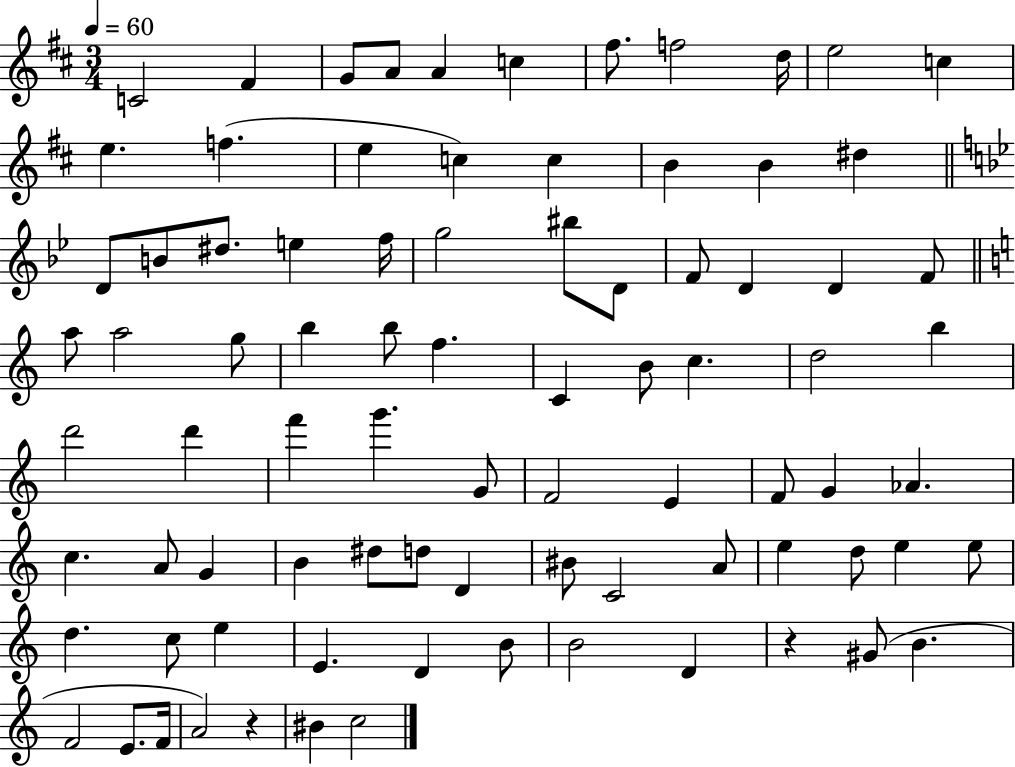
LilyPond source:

{
  \clef treble
  \numericTimeSignature
  \time 3/4
  \key d \major
  \tempo 4 = 60
  c'2 fis'4 | g'8 a'8 a'4 c''4 | fis''8. f''2 d''16 | e''2 c''4 | \break e''4. f''4.( | e''4 c''4) c''4 | b'4 b'4 dis''4 | \bar "||" \break \key bes \major d'8 b'8 dis''8. e''4 f''16 | g''2 bis''8 d'8 | f'8 d'4 d'4 f'8 | \bar "||" \break \key c \major a''8 a''2 g''8 | b''4 b''8 f''4. | c'4 b'8 c''4. | d''2 b''4 | \break d'''2 d'''4 | f'''4 g'''4. g'8 | f'2 e'4 | f'8 g'4 aes'4. | \break c''4. a'8 g'4 | b'4 dis''8 d''8 d'4 | bis'8 c'2 a'8 | e''4 d''8 e''4 e''8 | \break d''4. c''8 e''4 | e'4. d'4 b'8 | b'2 d'4 | r4 gis'8( b'4. | \break f'2 e'8. f'16 | a'2) r4 | bis'4 c''2 | \bar "|."
}